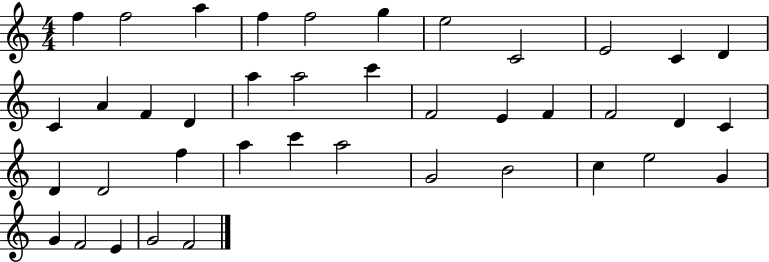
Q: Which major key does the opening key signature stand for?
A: C major